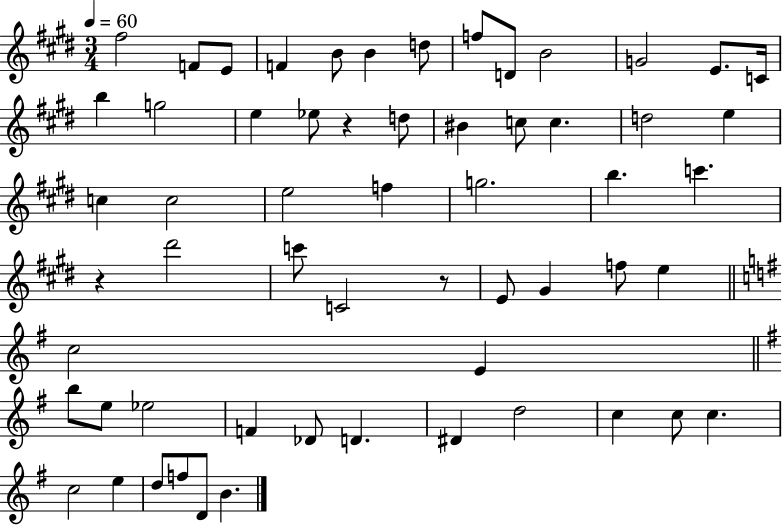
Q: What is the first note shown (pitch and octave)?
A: F#5